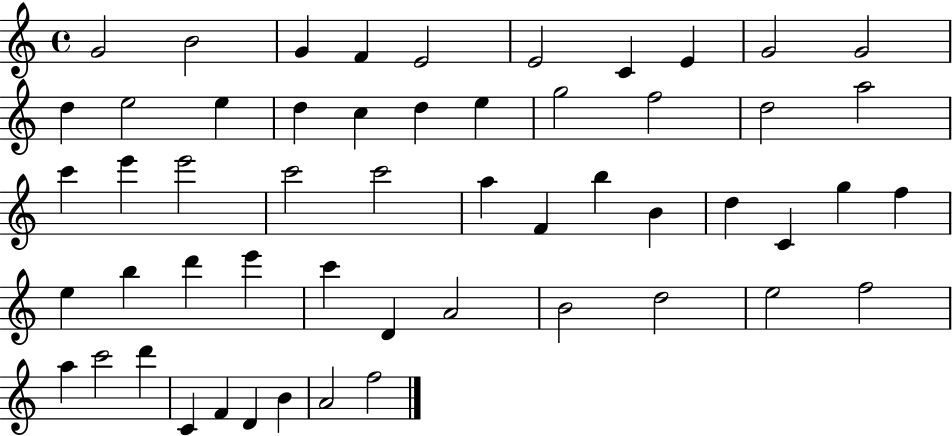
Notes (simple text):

G4/h B4/h G4/q F4/q E4/h E4/h C4/q E4/q G4/h G4/h D5/q E5/h E5/q D5/q C5/q D5/q E5/q G5/h F5/h D5/h A5/h C6/q E6/q E6/h C6/h C6/h A5/q F4/q B5/q B4/q D5/q C4/q G5/q F5/q E5/q B5/q D6/q E6/q C6/q D4/q A4/h B4/h D5/h E5/h F5/h A5/q C6/h D6/q C4/q F4/q D4/q B4/q A4/h F5/h